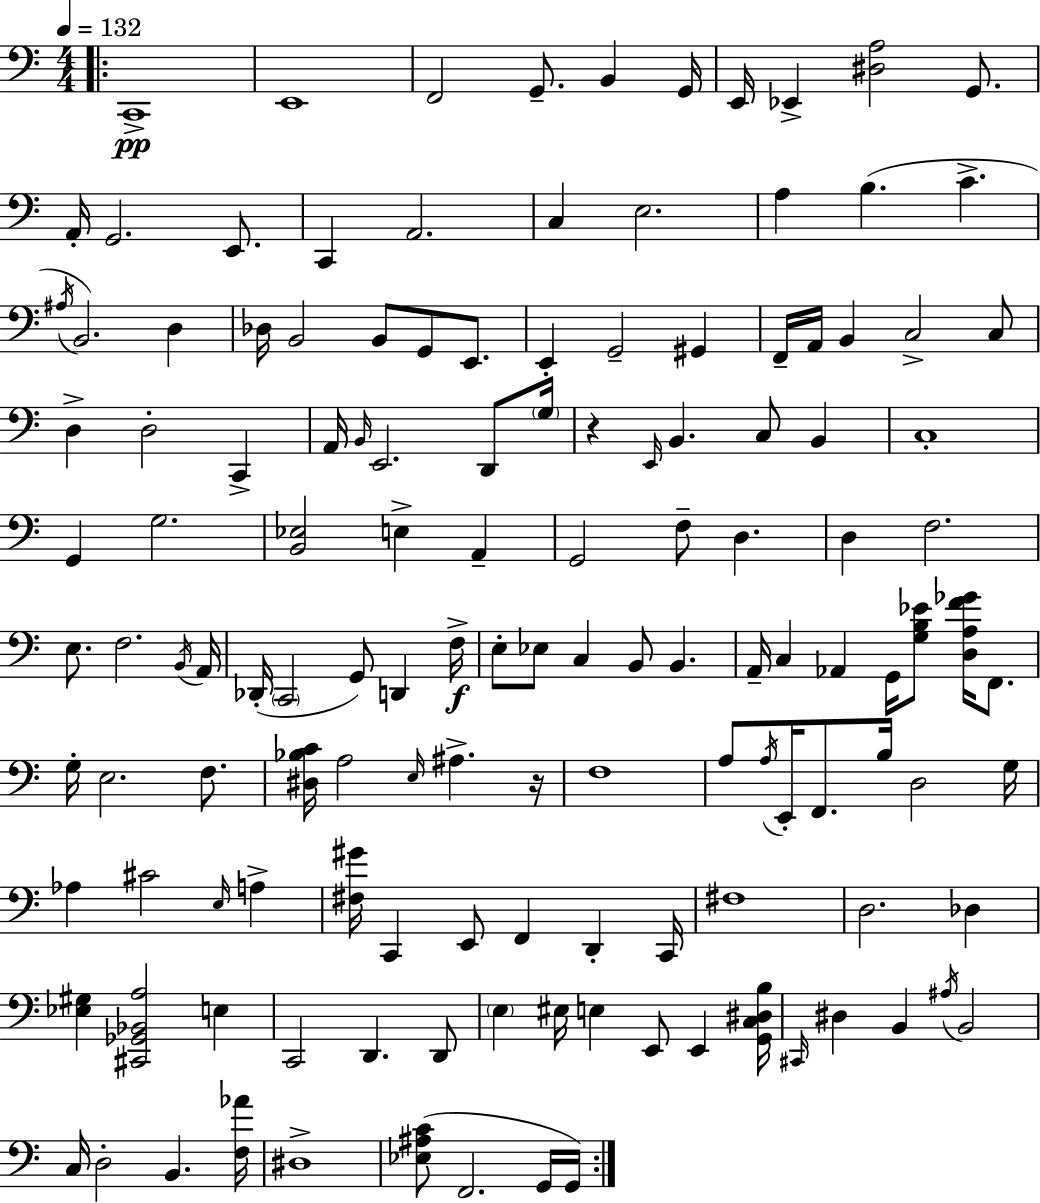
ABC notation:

X:1
T:
M:4/4
L:1/8
Q:1/4=132
K:Am clef=bass
|: !pp!!accent!C,,8 | E,,8 | F,,4 !tenuto!G,,3/2 B,,2 G,,/2 | E,,/2 !accent!_E,,2 [^D,A,]4 G,,3/2 |
.A,,/2 G,,6 E,,3/2 | C,,2 A,,6 | C,2 E,6 | A,2 (B,3 !accent!C3 |
{/^A,/2} B,,6) D,2 | _D,/2 B,,4 B,, G,, E,,3/2 | .E,,2 !tenuto!G,,4 ^G,,2 | !tenuto!F,,/2 A,,/2 B,,2 !accent!C,4 C, |
!accent!D,2 .D,4 !accent!C,,2 | A,,/2 {B,,/2} E,,6 D,, G,/2 | z2 {E,,/2} B,,3 C, B,,2 | .C,8 |
G,,2 G,6 | [B,,_E,]4 !accent!=E,2 !tenuto!A,,2 | G,,4 !tenuto!F, D,3 | D,2 F,6 |
E,3/2 F,6 {/B,,/2} A,,/2 | (._D,,/2 C,,4 G,,) =D,,2 !f!!accent!F,/2 | .E, _E, C,2 B,, B,,3 | !tenuto!A,,/2 C,2 _A,,2 G,,/2 [G,B,_E] [D,=A,F_G]/2 F,,3/2 |
.G,/2 E,6 F,3/2 | [^D,_B,C]/2 A,4 {E,/2} !accent!^A,3 z/2 | F,8 | A, {/A,/2} .E,,/2 F,,3/2 B,/2 D,4 G,/2 |
_A,2 ^C4 {E,/2} !accent!=A,2 | [^F,^G]/2 C,,2 E,, =F,,2 .D,,2 C,,/2 | ^F,8 | D,6 _D,2 |
[_E,^G,]2 [^C,,_G,,_B,,A,]4 =E,2 | C,,4 D,,3 D,, | E,2 ^E,/2 =E,2 =E,, =E,,2 [G,,C,^D,B,]/2 | {^C,,/2} ^D,2 B,,2 {/^A,/2} B,,4 |
C,/2 .D,4 B,,3 [F,_A]/2 | !accent!^D,8 | ([_E,^A,C] F,,6 G,,/2 G,,/2) :|